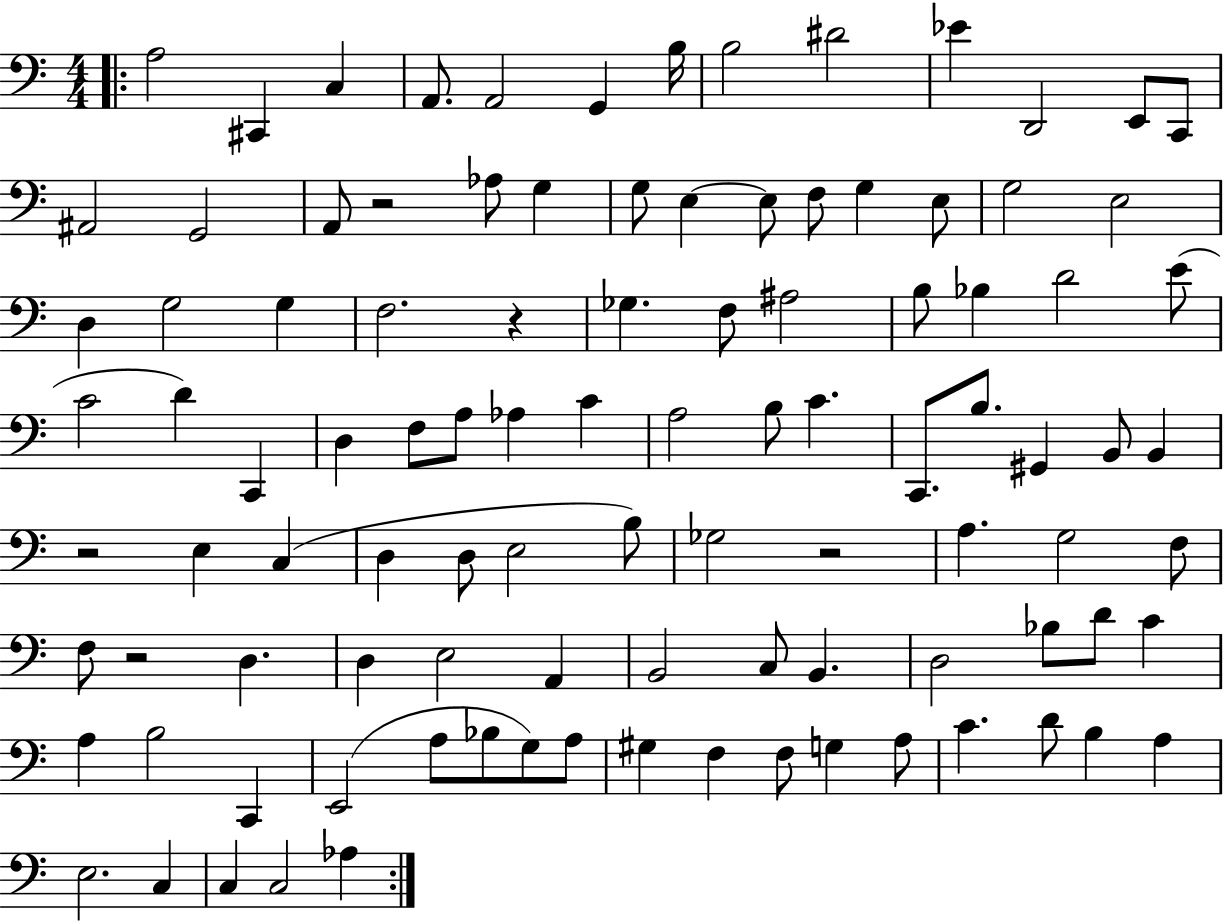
A3/h C#2/q C3/q A2/e. A2/h G2/q B3/s B3/h D#4/h Eb4/q D2/h E2/e C2/e A#2/h G2/h A2/e R/h Ab3/e G3/q G3/e E3/q E3/e F3/e G3/q E3/e G3/h E3/h D3/q G3/h G3/q F3/h. R/q Gb3/q. F3/e A#3/h B3/e Bb3/q D4/h E4/e C4/h D4/q C2/q D3/q F3/e A3/e Ab3/q C4/q A3/h B3/e C4/q. C2/e. B3/e. G#2/q B2/e B2/q R/h E3/q C3/q D3/q D3/e E3/h B3/e Gb3/h R/h A3/q. G3/h F3/e F3/e R/h D3/q. D3/q E3/h A2/q B2/h C3/e B2/q. D3/h Bb3/e D4/e C4/q A3/q B3/h C2/q E2/h A3/e Bb3/e G3/e A3/e G#3/q F3/q F3/e G3/q A3/e C4/q. D4/e B3/q A3/q E3/h. C3/q C3/q C3/h Ab3/q